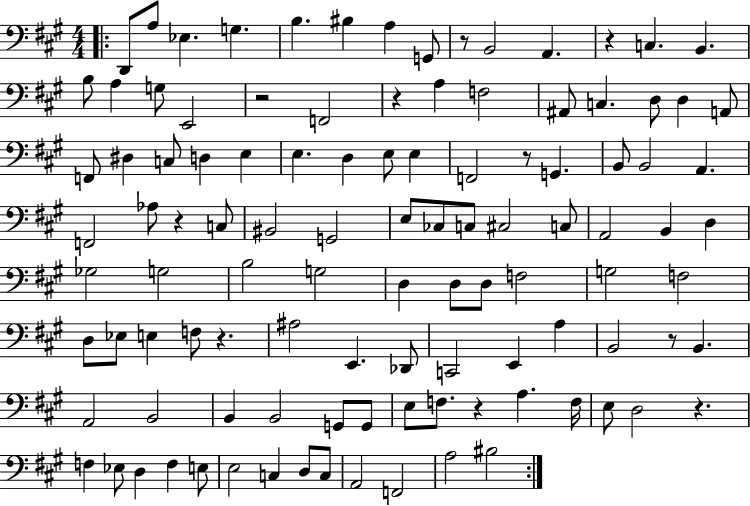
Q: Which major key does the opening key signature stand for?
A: A major